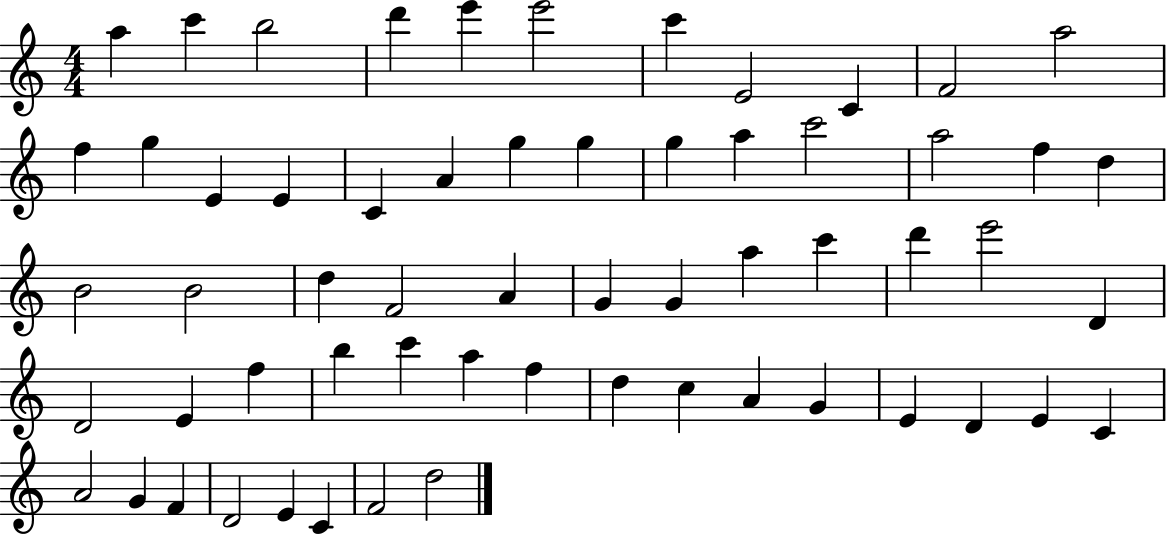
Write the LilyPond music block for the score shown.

{
  \clef treble
  \numericTimeSignature
  \time 4/4
  \key c \major
  a''4 c'''4 b''2 | d'''4 e'''4 e'''2 | c'''4 e'2 c'4 | f'2 a''2 | \break f''4 g''4 e'4 e'4 | c'4 a'4 g''4 g''4 | g''4 a''4 c'''2 | a''2 f''4 d''4 | \break b'2 b'2 | d''4 f'2 a'4 | g'4 g'4 a''4 c'''4 | d'''4 e'''2 d'4 | \break d'2 e'4 f''4 | b''4 c'''4 a''4 f''4 | d''4 c''4 a'4 g'4 | e'4 d'4 e'4 c'4 | \break a'2 g'4 f'4 | d'2 e'4 c'4 | f'2 d''2 | \bar "|."
}